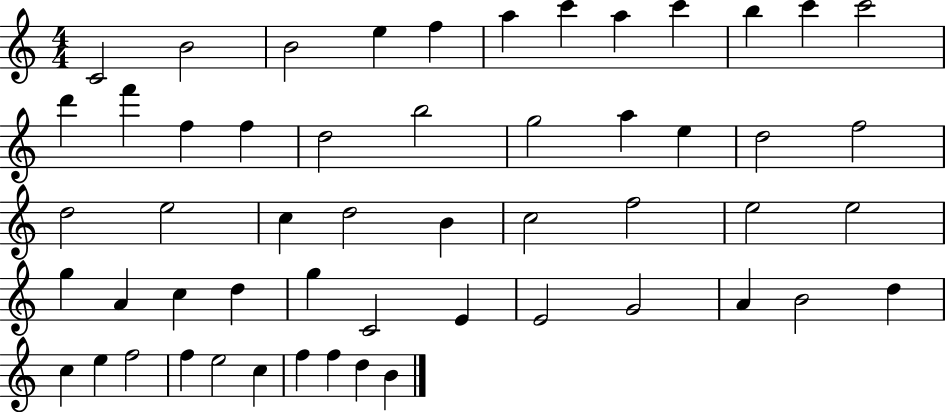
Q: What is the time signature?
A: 4/4